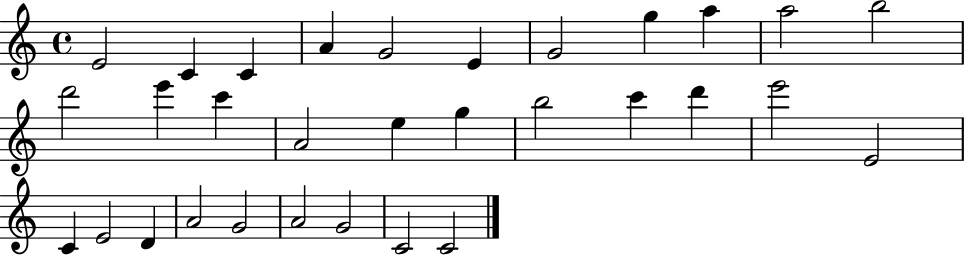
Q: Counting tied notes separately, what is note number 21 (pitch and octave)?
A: E6